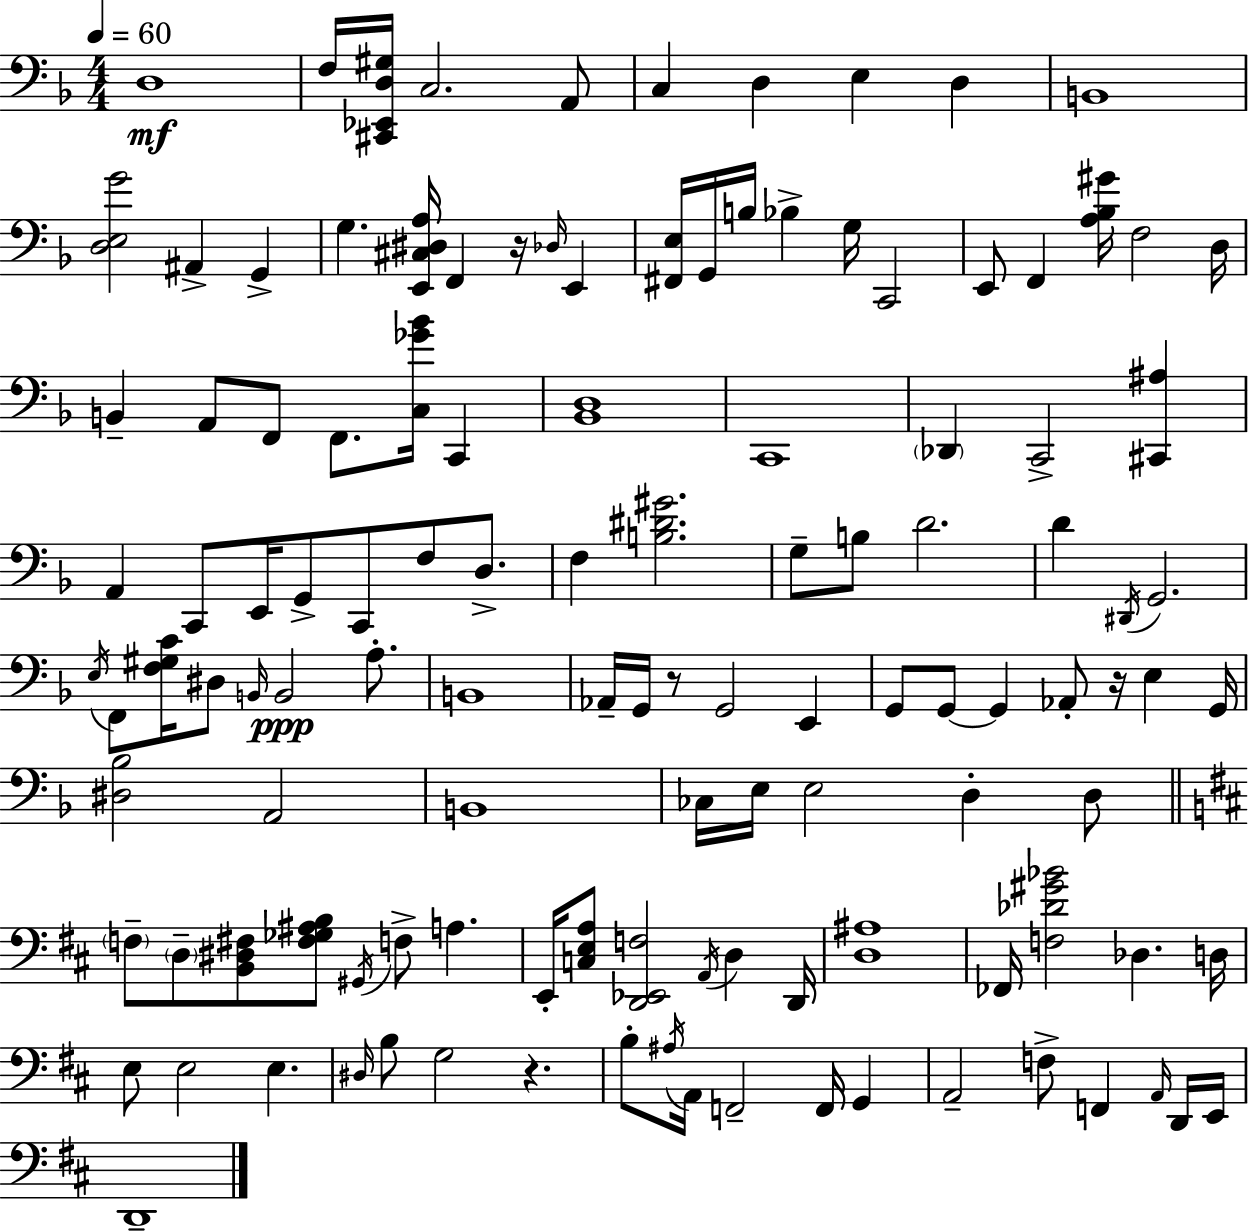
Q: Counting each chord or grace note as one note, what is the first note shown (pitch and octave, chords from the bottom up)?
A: D3